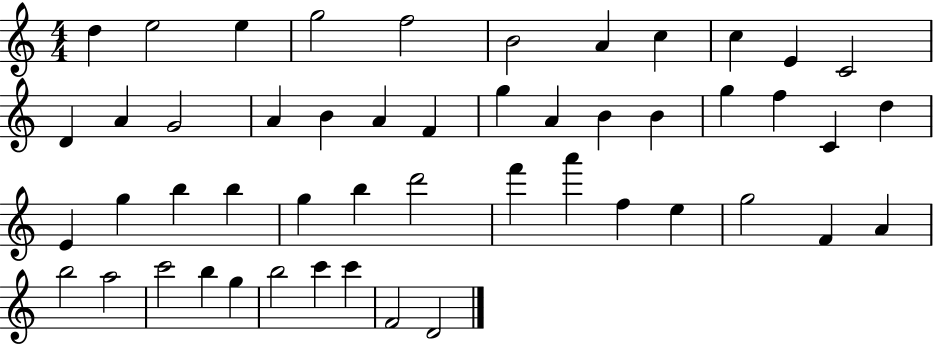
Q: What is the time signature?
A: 4/4